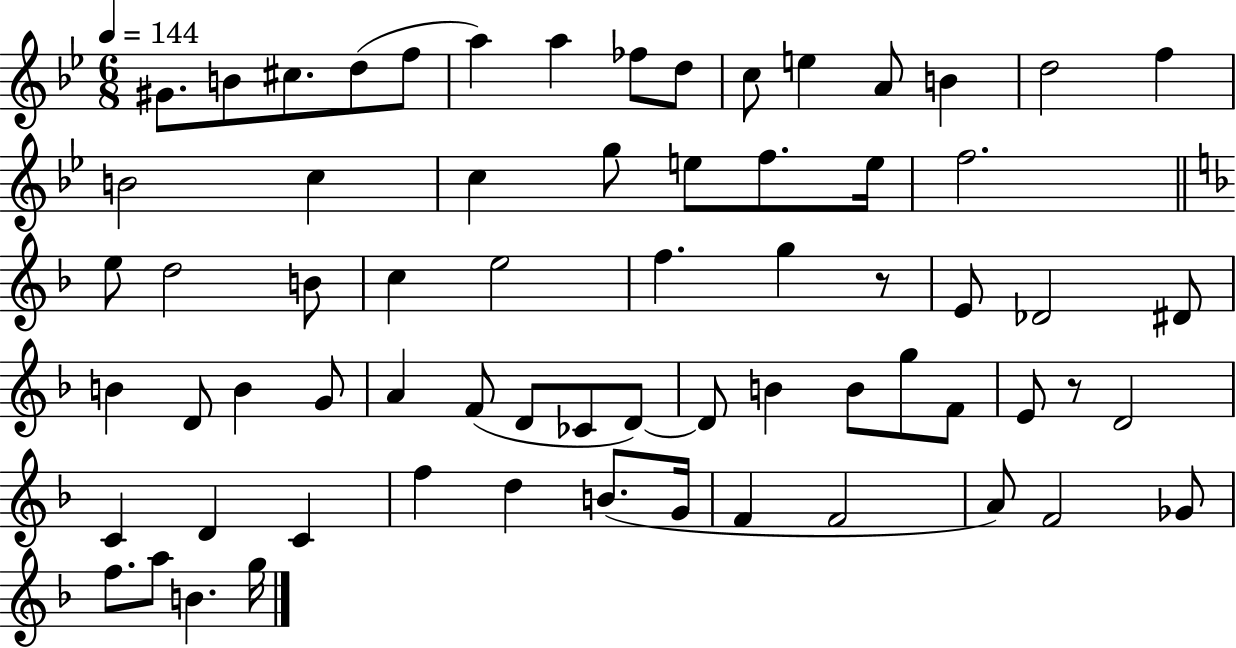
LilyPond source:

{
  \clef treble
  \numericTimeSignature
  \time 6/8
  \key bes \major
  \tempo 4 = 144
  gis'8. b'8 cis''8. d''8( f''8 | a''4) a''4 fes''8 d''8 | c''8 e''4 a'8 b'4 | d''2 f''4 | \break b'2 c''4 | c''4 g''8 e''8 f''8. e''16 | f''2. | \bar "||" \break \key d \minor e''8 d''2 b'8 | c''4 e''2 | f''4. g''4 r8 | e'8 des'2 dis'8 | \break b'4 d'8 b'4 g'8 | a'4 f'8( d'8 ces'8 d'8~) | d'8 b'4 b'8 g''8 f'8 | e'8 r8 d'2 | \break c'4 d'4 c'4 | f''4 d''4 b'8.( g'16 | f'4 f'2 | a'8) f'2 ges'8 | \break f''8. a''8 b'4. g''16 | \bar "|."
}